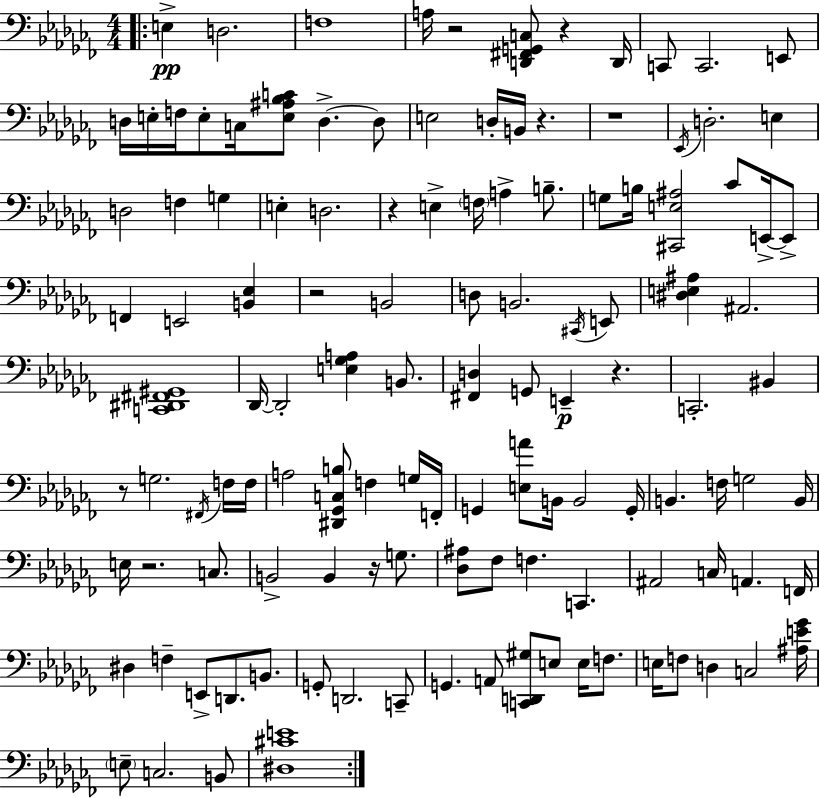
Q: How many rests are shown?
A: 10